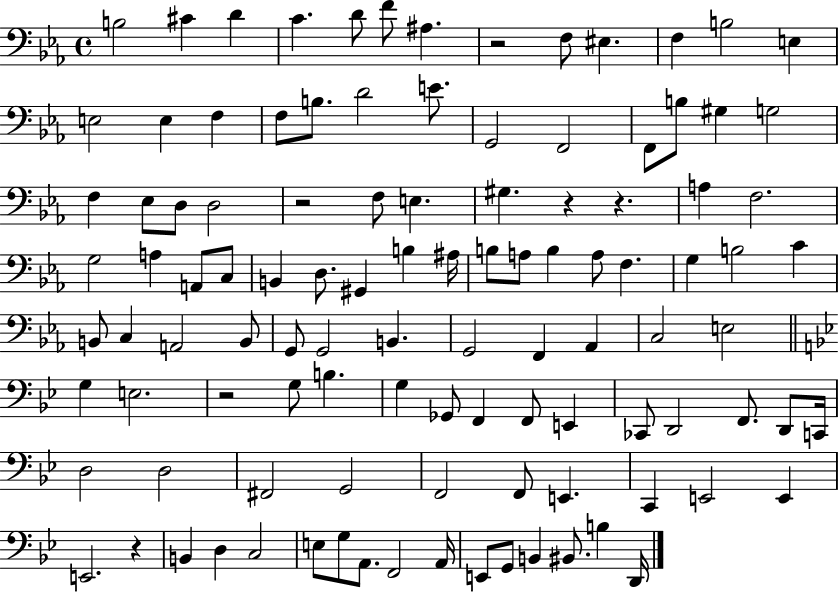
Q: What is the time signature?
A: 4/4